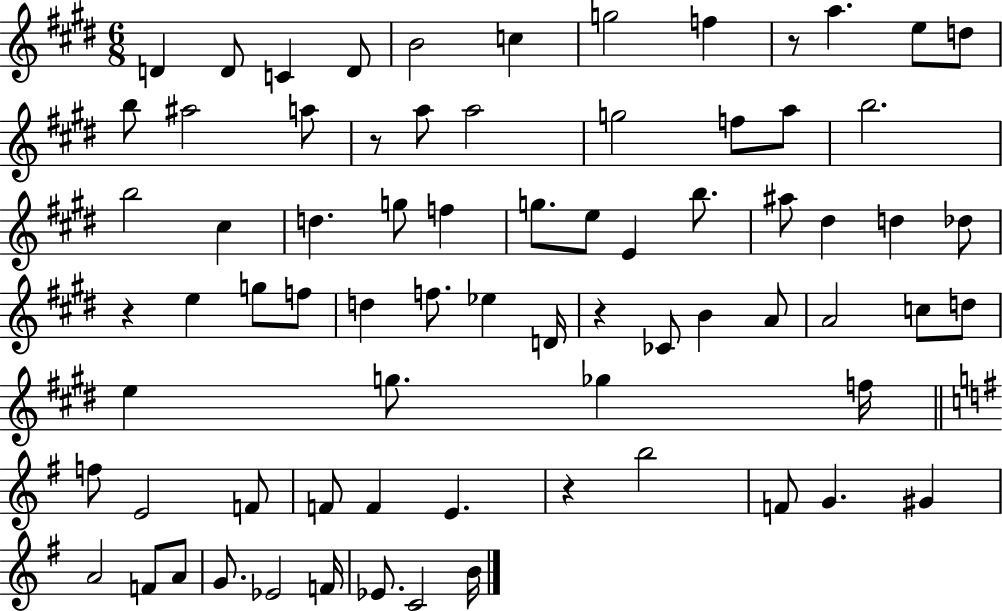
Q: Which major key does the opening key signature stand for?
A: E major